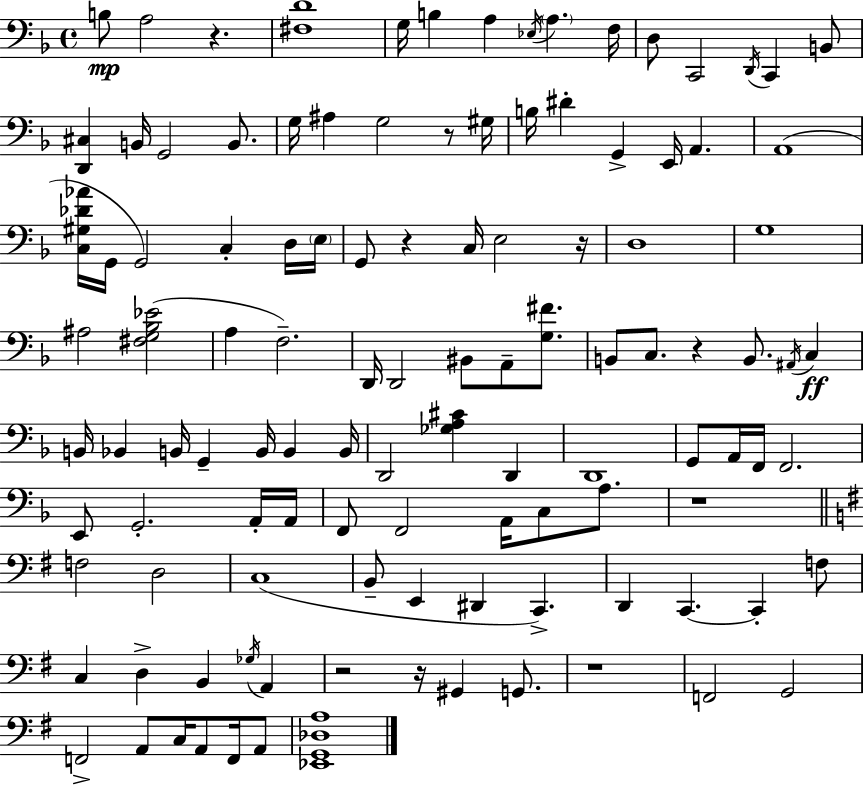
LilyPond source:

{
  \clef bass
  \time 4/4
  \defaultTimeSignature
  \key d \minor
  b8\mp a2 r4. | <fis d'>1 | g16 b4 a4 \acciaccatura { ees16 } \parenthesize a4. f16 | d8 c,2 \acciaccatura { d,16 } c,4 b,8 | \break <d, cis>4 b,16 g,2 b,8. | g16 ais4 g2 r8 gis16 | b16 dis'4-. g,4-> e,16 a,4. | a,1( | \break <c gis des' aes'>16 g,16 g,2) c4-. d16 \parenthesize e16 | g,8 r4 c16 e2 r16 | d1 | g1 | \break ais2 <fis g bes ees'>2( | a4 f2.--) | d,16 d,2 bis,8 a,8-- <g fis'>8. | b,8 c8. r4 b,8. \acciaccatura { ais,16 }\ff c4 | \break b,16 bes,4 b,16 g,4-- b,16 b,4 b,16 | d,2 <ges a cis'>4 d,4 | d,1 | g,8 a,16 f,16 f,2. | \break e,8 g,2.-. a,16-. a,16 | f,8 f,2 a,16 c8 a8. | r1 | \bar "||" \break \key g \major f2 d2 | c1( | b,8-- e,4 dis,4 c,4.->) | d,4 c,4.~ c,4-. f8 | \break c4 d4-> b,4 \acciaccatura { ges16 } a,4 | r2 r16 gis,4 g,8. | r1 | f,2 g,2 | \break f,2-> a,8 c16 a,8 f,16 a,8 | <ees, g, des a>1 | \bar "|."
}